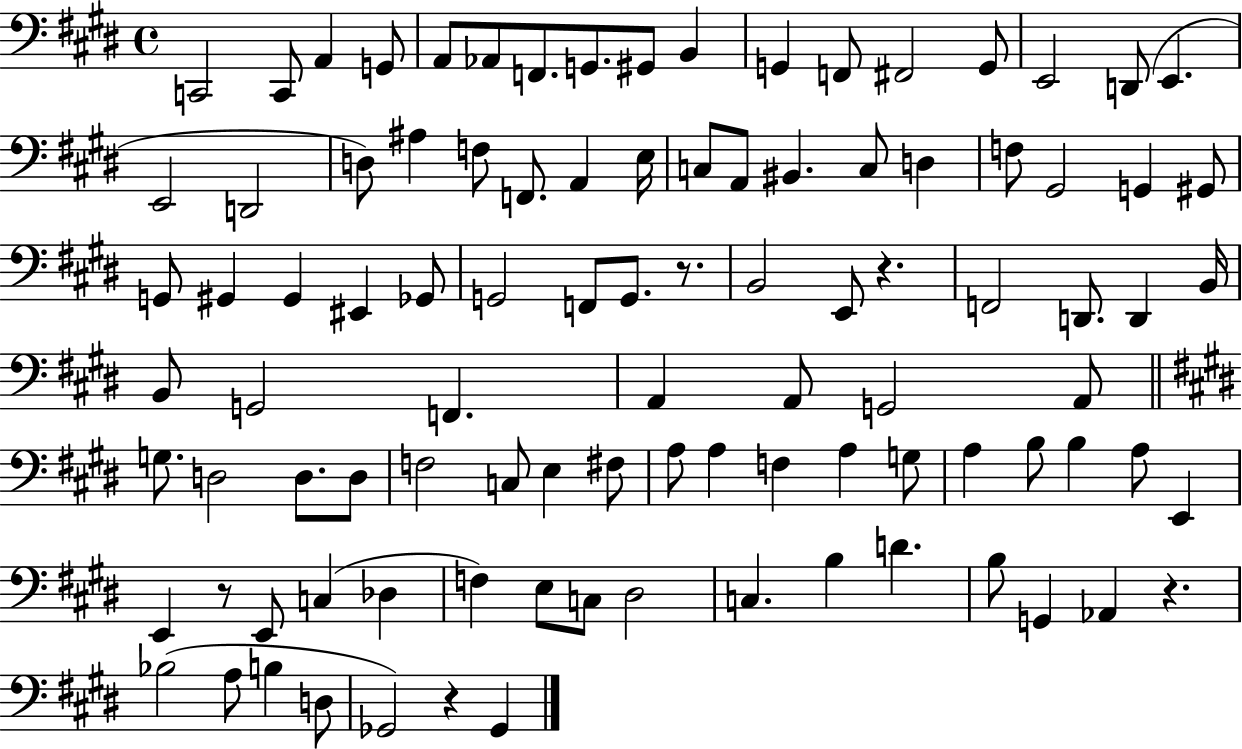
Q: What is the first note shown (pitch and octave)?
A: C2